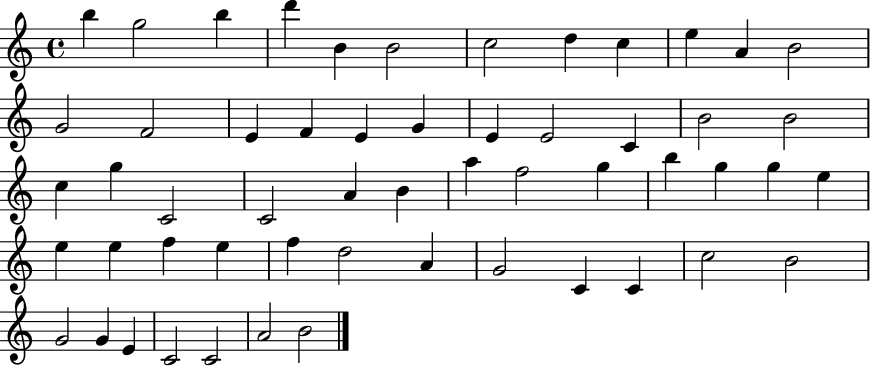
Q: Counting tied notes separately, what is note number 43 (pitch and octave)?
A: A4